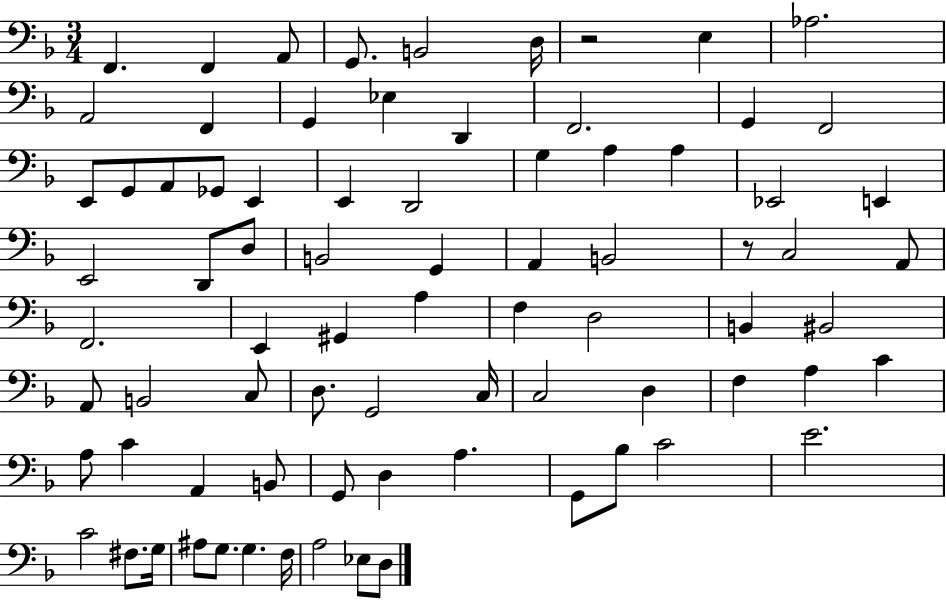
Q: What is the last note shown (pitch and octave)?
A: D3